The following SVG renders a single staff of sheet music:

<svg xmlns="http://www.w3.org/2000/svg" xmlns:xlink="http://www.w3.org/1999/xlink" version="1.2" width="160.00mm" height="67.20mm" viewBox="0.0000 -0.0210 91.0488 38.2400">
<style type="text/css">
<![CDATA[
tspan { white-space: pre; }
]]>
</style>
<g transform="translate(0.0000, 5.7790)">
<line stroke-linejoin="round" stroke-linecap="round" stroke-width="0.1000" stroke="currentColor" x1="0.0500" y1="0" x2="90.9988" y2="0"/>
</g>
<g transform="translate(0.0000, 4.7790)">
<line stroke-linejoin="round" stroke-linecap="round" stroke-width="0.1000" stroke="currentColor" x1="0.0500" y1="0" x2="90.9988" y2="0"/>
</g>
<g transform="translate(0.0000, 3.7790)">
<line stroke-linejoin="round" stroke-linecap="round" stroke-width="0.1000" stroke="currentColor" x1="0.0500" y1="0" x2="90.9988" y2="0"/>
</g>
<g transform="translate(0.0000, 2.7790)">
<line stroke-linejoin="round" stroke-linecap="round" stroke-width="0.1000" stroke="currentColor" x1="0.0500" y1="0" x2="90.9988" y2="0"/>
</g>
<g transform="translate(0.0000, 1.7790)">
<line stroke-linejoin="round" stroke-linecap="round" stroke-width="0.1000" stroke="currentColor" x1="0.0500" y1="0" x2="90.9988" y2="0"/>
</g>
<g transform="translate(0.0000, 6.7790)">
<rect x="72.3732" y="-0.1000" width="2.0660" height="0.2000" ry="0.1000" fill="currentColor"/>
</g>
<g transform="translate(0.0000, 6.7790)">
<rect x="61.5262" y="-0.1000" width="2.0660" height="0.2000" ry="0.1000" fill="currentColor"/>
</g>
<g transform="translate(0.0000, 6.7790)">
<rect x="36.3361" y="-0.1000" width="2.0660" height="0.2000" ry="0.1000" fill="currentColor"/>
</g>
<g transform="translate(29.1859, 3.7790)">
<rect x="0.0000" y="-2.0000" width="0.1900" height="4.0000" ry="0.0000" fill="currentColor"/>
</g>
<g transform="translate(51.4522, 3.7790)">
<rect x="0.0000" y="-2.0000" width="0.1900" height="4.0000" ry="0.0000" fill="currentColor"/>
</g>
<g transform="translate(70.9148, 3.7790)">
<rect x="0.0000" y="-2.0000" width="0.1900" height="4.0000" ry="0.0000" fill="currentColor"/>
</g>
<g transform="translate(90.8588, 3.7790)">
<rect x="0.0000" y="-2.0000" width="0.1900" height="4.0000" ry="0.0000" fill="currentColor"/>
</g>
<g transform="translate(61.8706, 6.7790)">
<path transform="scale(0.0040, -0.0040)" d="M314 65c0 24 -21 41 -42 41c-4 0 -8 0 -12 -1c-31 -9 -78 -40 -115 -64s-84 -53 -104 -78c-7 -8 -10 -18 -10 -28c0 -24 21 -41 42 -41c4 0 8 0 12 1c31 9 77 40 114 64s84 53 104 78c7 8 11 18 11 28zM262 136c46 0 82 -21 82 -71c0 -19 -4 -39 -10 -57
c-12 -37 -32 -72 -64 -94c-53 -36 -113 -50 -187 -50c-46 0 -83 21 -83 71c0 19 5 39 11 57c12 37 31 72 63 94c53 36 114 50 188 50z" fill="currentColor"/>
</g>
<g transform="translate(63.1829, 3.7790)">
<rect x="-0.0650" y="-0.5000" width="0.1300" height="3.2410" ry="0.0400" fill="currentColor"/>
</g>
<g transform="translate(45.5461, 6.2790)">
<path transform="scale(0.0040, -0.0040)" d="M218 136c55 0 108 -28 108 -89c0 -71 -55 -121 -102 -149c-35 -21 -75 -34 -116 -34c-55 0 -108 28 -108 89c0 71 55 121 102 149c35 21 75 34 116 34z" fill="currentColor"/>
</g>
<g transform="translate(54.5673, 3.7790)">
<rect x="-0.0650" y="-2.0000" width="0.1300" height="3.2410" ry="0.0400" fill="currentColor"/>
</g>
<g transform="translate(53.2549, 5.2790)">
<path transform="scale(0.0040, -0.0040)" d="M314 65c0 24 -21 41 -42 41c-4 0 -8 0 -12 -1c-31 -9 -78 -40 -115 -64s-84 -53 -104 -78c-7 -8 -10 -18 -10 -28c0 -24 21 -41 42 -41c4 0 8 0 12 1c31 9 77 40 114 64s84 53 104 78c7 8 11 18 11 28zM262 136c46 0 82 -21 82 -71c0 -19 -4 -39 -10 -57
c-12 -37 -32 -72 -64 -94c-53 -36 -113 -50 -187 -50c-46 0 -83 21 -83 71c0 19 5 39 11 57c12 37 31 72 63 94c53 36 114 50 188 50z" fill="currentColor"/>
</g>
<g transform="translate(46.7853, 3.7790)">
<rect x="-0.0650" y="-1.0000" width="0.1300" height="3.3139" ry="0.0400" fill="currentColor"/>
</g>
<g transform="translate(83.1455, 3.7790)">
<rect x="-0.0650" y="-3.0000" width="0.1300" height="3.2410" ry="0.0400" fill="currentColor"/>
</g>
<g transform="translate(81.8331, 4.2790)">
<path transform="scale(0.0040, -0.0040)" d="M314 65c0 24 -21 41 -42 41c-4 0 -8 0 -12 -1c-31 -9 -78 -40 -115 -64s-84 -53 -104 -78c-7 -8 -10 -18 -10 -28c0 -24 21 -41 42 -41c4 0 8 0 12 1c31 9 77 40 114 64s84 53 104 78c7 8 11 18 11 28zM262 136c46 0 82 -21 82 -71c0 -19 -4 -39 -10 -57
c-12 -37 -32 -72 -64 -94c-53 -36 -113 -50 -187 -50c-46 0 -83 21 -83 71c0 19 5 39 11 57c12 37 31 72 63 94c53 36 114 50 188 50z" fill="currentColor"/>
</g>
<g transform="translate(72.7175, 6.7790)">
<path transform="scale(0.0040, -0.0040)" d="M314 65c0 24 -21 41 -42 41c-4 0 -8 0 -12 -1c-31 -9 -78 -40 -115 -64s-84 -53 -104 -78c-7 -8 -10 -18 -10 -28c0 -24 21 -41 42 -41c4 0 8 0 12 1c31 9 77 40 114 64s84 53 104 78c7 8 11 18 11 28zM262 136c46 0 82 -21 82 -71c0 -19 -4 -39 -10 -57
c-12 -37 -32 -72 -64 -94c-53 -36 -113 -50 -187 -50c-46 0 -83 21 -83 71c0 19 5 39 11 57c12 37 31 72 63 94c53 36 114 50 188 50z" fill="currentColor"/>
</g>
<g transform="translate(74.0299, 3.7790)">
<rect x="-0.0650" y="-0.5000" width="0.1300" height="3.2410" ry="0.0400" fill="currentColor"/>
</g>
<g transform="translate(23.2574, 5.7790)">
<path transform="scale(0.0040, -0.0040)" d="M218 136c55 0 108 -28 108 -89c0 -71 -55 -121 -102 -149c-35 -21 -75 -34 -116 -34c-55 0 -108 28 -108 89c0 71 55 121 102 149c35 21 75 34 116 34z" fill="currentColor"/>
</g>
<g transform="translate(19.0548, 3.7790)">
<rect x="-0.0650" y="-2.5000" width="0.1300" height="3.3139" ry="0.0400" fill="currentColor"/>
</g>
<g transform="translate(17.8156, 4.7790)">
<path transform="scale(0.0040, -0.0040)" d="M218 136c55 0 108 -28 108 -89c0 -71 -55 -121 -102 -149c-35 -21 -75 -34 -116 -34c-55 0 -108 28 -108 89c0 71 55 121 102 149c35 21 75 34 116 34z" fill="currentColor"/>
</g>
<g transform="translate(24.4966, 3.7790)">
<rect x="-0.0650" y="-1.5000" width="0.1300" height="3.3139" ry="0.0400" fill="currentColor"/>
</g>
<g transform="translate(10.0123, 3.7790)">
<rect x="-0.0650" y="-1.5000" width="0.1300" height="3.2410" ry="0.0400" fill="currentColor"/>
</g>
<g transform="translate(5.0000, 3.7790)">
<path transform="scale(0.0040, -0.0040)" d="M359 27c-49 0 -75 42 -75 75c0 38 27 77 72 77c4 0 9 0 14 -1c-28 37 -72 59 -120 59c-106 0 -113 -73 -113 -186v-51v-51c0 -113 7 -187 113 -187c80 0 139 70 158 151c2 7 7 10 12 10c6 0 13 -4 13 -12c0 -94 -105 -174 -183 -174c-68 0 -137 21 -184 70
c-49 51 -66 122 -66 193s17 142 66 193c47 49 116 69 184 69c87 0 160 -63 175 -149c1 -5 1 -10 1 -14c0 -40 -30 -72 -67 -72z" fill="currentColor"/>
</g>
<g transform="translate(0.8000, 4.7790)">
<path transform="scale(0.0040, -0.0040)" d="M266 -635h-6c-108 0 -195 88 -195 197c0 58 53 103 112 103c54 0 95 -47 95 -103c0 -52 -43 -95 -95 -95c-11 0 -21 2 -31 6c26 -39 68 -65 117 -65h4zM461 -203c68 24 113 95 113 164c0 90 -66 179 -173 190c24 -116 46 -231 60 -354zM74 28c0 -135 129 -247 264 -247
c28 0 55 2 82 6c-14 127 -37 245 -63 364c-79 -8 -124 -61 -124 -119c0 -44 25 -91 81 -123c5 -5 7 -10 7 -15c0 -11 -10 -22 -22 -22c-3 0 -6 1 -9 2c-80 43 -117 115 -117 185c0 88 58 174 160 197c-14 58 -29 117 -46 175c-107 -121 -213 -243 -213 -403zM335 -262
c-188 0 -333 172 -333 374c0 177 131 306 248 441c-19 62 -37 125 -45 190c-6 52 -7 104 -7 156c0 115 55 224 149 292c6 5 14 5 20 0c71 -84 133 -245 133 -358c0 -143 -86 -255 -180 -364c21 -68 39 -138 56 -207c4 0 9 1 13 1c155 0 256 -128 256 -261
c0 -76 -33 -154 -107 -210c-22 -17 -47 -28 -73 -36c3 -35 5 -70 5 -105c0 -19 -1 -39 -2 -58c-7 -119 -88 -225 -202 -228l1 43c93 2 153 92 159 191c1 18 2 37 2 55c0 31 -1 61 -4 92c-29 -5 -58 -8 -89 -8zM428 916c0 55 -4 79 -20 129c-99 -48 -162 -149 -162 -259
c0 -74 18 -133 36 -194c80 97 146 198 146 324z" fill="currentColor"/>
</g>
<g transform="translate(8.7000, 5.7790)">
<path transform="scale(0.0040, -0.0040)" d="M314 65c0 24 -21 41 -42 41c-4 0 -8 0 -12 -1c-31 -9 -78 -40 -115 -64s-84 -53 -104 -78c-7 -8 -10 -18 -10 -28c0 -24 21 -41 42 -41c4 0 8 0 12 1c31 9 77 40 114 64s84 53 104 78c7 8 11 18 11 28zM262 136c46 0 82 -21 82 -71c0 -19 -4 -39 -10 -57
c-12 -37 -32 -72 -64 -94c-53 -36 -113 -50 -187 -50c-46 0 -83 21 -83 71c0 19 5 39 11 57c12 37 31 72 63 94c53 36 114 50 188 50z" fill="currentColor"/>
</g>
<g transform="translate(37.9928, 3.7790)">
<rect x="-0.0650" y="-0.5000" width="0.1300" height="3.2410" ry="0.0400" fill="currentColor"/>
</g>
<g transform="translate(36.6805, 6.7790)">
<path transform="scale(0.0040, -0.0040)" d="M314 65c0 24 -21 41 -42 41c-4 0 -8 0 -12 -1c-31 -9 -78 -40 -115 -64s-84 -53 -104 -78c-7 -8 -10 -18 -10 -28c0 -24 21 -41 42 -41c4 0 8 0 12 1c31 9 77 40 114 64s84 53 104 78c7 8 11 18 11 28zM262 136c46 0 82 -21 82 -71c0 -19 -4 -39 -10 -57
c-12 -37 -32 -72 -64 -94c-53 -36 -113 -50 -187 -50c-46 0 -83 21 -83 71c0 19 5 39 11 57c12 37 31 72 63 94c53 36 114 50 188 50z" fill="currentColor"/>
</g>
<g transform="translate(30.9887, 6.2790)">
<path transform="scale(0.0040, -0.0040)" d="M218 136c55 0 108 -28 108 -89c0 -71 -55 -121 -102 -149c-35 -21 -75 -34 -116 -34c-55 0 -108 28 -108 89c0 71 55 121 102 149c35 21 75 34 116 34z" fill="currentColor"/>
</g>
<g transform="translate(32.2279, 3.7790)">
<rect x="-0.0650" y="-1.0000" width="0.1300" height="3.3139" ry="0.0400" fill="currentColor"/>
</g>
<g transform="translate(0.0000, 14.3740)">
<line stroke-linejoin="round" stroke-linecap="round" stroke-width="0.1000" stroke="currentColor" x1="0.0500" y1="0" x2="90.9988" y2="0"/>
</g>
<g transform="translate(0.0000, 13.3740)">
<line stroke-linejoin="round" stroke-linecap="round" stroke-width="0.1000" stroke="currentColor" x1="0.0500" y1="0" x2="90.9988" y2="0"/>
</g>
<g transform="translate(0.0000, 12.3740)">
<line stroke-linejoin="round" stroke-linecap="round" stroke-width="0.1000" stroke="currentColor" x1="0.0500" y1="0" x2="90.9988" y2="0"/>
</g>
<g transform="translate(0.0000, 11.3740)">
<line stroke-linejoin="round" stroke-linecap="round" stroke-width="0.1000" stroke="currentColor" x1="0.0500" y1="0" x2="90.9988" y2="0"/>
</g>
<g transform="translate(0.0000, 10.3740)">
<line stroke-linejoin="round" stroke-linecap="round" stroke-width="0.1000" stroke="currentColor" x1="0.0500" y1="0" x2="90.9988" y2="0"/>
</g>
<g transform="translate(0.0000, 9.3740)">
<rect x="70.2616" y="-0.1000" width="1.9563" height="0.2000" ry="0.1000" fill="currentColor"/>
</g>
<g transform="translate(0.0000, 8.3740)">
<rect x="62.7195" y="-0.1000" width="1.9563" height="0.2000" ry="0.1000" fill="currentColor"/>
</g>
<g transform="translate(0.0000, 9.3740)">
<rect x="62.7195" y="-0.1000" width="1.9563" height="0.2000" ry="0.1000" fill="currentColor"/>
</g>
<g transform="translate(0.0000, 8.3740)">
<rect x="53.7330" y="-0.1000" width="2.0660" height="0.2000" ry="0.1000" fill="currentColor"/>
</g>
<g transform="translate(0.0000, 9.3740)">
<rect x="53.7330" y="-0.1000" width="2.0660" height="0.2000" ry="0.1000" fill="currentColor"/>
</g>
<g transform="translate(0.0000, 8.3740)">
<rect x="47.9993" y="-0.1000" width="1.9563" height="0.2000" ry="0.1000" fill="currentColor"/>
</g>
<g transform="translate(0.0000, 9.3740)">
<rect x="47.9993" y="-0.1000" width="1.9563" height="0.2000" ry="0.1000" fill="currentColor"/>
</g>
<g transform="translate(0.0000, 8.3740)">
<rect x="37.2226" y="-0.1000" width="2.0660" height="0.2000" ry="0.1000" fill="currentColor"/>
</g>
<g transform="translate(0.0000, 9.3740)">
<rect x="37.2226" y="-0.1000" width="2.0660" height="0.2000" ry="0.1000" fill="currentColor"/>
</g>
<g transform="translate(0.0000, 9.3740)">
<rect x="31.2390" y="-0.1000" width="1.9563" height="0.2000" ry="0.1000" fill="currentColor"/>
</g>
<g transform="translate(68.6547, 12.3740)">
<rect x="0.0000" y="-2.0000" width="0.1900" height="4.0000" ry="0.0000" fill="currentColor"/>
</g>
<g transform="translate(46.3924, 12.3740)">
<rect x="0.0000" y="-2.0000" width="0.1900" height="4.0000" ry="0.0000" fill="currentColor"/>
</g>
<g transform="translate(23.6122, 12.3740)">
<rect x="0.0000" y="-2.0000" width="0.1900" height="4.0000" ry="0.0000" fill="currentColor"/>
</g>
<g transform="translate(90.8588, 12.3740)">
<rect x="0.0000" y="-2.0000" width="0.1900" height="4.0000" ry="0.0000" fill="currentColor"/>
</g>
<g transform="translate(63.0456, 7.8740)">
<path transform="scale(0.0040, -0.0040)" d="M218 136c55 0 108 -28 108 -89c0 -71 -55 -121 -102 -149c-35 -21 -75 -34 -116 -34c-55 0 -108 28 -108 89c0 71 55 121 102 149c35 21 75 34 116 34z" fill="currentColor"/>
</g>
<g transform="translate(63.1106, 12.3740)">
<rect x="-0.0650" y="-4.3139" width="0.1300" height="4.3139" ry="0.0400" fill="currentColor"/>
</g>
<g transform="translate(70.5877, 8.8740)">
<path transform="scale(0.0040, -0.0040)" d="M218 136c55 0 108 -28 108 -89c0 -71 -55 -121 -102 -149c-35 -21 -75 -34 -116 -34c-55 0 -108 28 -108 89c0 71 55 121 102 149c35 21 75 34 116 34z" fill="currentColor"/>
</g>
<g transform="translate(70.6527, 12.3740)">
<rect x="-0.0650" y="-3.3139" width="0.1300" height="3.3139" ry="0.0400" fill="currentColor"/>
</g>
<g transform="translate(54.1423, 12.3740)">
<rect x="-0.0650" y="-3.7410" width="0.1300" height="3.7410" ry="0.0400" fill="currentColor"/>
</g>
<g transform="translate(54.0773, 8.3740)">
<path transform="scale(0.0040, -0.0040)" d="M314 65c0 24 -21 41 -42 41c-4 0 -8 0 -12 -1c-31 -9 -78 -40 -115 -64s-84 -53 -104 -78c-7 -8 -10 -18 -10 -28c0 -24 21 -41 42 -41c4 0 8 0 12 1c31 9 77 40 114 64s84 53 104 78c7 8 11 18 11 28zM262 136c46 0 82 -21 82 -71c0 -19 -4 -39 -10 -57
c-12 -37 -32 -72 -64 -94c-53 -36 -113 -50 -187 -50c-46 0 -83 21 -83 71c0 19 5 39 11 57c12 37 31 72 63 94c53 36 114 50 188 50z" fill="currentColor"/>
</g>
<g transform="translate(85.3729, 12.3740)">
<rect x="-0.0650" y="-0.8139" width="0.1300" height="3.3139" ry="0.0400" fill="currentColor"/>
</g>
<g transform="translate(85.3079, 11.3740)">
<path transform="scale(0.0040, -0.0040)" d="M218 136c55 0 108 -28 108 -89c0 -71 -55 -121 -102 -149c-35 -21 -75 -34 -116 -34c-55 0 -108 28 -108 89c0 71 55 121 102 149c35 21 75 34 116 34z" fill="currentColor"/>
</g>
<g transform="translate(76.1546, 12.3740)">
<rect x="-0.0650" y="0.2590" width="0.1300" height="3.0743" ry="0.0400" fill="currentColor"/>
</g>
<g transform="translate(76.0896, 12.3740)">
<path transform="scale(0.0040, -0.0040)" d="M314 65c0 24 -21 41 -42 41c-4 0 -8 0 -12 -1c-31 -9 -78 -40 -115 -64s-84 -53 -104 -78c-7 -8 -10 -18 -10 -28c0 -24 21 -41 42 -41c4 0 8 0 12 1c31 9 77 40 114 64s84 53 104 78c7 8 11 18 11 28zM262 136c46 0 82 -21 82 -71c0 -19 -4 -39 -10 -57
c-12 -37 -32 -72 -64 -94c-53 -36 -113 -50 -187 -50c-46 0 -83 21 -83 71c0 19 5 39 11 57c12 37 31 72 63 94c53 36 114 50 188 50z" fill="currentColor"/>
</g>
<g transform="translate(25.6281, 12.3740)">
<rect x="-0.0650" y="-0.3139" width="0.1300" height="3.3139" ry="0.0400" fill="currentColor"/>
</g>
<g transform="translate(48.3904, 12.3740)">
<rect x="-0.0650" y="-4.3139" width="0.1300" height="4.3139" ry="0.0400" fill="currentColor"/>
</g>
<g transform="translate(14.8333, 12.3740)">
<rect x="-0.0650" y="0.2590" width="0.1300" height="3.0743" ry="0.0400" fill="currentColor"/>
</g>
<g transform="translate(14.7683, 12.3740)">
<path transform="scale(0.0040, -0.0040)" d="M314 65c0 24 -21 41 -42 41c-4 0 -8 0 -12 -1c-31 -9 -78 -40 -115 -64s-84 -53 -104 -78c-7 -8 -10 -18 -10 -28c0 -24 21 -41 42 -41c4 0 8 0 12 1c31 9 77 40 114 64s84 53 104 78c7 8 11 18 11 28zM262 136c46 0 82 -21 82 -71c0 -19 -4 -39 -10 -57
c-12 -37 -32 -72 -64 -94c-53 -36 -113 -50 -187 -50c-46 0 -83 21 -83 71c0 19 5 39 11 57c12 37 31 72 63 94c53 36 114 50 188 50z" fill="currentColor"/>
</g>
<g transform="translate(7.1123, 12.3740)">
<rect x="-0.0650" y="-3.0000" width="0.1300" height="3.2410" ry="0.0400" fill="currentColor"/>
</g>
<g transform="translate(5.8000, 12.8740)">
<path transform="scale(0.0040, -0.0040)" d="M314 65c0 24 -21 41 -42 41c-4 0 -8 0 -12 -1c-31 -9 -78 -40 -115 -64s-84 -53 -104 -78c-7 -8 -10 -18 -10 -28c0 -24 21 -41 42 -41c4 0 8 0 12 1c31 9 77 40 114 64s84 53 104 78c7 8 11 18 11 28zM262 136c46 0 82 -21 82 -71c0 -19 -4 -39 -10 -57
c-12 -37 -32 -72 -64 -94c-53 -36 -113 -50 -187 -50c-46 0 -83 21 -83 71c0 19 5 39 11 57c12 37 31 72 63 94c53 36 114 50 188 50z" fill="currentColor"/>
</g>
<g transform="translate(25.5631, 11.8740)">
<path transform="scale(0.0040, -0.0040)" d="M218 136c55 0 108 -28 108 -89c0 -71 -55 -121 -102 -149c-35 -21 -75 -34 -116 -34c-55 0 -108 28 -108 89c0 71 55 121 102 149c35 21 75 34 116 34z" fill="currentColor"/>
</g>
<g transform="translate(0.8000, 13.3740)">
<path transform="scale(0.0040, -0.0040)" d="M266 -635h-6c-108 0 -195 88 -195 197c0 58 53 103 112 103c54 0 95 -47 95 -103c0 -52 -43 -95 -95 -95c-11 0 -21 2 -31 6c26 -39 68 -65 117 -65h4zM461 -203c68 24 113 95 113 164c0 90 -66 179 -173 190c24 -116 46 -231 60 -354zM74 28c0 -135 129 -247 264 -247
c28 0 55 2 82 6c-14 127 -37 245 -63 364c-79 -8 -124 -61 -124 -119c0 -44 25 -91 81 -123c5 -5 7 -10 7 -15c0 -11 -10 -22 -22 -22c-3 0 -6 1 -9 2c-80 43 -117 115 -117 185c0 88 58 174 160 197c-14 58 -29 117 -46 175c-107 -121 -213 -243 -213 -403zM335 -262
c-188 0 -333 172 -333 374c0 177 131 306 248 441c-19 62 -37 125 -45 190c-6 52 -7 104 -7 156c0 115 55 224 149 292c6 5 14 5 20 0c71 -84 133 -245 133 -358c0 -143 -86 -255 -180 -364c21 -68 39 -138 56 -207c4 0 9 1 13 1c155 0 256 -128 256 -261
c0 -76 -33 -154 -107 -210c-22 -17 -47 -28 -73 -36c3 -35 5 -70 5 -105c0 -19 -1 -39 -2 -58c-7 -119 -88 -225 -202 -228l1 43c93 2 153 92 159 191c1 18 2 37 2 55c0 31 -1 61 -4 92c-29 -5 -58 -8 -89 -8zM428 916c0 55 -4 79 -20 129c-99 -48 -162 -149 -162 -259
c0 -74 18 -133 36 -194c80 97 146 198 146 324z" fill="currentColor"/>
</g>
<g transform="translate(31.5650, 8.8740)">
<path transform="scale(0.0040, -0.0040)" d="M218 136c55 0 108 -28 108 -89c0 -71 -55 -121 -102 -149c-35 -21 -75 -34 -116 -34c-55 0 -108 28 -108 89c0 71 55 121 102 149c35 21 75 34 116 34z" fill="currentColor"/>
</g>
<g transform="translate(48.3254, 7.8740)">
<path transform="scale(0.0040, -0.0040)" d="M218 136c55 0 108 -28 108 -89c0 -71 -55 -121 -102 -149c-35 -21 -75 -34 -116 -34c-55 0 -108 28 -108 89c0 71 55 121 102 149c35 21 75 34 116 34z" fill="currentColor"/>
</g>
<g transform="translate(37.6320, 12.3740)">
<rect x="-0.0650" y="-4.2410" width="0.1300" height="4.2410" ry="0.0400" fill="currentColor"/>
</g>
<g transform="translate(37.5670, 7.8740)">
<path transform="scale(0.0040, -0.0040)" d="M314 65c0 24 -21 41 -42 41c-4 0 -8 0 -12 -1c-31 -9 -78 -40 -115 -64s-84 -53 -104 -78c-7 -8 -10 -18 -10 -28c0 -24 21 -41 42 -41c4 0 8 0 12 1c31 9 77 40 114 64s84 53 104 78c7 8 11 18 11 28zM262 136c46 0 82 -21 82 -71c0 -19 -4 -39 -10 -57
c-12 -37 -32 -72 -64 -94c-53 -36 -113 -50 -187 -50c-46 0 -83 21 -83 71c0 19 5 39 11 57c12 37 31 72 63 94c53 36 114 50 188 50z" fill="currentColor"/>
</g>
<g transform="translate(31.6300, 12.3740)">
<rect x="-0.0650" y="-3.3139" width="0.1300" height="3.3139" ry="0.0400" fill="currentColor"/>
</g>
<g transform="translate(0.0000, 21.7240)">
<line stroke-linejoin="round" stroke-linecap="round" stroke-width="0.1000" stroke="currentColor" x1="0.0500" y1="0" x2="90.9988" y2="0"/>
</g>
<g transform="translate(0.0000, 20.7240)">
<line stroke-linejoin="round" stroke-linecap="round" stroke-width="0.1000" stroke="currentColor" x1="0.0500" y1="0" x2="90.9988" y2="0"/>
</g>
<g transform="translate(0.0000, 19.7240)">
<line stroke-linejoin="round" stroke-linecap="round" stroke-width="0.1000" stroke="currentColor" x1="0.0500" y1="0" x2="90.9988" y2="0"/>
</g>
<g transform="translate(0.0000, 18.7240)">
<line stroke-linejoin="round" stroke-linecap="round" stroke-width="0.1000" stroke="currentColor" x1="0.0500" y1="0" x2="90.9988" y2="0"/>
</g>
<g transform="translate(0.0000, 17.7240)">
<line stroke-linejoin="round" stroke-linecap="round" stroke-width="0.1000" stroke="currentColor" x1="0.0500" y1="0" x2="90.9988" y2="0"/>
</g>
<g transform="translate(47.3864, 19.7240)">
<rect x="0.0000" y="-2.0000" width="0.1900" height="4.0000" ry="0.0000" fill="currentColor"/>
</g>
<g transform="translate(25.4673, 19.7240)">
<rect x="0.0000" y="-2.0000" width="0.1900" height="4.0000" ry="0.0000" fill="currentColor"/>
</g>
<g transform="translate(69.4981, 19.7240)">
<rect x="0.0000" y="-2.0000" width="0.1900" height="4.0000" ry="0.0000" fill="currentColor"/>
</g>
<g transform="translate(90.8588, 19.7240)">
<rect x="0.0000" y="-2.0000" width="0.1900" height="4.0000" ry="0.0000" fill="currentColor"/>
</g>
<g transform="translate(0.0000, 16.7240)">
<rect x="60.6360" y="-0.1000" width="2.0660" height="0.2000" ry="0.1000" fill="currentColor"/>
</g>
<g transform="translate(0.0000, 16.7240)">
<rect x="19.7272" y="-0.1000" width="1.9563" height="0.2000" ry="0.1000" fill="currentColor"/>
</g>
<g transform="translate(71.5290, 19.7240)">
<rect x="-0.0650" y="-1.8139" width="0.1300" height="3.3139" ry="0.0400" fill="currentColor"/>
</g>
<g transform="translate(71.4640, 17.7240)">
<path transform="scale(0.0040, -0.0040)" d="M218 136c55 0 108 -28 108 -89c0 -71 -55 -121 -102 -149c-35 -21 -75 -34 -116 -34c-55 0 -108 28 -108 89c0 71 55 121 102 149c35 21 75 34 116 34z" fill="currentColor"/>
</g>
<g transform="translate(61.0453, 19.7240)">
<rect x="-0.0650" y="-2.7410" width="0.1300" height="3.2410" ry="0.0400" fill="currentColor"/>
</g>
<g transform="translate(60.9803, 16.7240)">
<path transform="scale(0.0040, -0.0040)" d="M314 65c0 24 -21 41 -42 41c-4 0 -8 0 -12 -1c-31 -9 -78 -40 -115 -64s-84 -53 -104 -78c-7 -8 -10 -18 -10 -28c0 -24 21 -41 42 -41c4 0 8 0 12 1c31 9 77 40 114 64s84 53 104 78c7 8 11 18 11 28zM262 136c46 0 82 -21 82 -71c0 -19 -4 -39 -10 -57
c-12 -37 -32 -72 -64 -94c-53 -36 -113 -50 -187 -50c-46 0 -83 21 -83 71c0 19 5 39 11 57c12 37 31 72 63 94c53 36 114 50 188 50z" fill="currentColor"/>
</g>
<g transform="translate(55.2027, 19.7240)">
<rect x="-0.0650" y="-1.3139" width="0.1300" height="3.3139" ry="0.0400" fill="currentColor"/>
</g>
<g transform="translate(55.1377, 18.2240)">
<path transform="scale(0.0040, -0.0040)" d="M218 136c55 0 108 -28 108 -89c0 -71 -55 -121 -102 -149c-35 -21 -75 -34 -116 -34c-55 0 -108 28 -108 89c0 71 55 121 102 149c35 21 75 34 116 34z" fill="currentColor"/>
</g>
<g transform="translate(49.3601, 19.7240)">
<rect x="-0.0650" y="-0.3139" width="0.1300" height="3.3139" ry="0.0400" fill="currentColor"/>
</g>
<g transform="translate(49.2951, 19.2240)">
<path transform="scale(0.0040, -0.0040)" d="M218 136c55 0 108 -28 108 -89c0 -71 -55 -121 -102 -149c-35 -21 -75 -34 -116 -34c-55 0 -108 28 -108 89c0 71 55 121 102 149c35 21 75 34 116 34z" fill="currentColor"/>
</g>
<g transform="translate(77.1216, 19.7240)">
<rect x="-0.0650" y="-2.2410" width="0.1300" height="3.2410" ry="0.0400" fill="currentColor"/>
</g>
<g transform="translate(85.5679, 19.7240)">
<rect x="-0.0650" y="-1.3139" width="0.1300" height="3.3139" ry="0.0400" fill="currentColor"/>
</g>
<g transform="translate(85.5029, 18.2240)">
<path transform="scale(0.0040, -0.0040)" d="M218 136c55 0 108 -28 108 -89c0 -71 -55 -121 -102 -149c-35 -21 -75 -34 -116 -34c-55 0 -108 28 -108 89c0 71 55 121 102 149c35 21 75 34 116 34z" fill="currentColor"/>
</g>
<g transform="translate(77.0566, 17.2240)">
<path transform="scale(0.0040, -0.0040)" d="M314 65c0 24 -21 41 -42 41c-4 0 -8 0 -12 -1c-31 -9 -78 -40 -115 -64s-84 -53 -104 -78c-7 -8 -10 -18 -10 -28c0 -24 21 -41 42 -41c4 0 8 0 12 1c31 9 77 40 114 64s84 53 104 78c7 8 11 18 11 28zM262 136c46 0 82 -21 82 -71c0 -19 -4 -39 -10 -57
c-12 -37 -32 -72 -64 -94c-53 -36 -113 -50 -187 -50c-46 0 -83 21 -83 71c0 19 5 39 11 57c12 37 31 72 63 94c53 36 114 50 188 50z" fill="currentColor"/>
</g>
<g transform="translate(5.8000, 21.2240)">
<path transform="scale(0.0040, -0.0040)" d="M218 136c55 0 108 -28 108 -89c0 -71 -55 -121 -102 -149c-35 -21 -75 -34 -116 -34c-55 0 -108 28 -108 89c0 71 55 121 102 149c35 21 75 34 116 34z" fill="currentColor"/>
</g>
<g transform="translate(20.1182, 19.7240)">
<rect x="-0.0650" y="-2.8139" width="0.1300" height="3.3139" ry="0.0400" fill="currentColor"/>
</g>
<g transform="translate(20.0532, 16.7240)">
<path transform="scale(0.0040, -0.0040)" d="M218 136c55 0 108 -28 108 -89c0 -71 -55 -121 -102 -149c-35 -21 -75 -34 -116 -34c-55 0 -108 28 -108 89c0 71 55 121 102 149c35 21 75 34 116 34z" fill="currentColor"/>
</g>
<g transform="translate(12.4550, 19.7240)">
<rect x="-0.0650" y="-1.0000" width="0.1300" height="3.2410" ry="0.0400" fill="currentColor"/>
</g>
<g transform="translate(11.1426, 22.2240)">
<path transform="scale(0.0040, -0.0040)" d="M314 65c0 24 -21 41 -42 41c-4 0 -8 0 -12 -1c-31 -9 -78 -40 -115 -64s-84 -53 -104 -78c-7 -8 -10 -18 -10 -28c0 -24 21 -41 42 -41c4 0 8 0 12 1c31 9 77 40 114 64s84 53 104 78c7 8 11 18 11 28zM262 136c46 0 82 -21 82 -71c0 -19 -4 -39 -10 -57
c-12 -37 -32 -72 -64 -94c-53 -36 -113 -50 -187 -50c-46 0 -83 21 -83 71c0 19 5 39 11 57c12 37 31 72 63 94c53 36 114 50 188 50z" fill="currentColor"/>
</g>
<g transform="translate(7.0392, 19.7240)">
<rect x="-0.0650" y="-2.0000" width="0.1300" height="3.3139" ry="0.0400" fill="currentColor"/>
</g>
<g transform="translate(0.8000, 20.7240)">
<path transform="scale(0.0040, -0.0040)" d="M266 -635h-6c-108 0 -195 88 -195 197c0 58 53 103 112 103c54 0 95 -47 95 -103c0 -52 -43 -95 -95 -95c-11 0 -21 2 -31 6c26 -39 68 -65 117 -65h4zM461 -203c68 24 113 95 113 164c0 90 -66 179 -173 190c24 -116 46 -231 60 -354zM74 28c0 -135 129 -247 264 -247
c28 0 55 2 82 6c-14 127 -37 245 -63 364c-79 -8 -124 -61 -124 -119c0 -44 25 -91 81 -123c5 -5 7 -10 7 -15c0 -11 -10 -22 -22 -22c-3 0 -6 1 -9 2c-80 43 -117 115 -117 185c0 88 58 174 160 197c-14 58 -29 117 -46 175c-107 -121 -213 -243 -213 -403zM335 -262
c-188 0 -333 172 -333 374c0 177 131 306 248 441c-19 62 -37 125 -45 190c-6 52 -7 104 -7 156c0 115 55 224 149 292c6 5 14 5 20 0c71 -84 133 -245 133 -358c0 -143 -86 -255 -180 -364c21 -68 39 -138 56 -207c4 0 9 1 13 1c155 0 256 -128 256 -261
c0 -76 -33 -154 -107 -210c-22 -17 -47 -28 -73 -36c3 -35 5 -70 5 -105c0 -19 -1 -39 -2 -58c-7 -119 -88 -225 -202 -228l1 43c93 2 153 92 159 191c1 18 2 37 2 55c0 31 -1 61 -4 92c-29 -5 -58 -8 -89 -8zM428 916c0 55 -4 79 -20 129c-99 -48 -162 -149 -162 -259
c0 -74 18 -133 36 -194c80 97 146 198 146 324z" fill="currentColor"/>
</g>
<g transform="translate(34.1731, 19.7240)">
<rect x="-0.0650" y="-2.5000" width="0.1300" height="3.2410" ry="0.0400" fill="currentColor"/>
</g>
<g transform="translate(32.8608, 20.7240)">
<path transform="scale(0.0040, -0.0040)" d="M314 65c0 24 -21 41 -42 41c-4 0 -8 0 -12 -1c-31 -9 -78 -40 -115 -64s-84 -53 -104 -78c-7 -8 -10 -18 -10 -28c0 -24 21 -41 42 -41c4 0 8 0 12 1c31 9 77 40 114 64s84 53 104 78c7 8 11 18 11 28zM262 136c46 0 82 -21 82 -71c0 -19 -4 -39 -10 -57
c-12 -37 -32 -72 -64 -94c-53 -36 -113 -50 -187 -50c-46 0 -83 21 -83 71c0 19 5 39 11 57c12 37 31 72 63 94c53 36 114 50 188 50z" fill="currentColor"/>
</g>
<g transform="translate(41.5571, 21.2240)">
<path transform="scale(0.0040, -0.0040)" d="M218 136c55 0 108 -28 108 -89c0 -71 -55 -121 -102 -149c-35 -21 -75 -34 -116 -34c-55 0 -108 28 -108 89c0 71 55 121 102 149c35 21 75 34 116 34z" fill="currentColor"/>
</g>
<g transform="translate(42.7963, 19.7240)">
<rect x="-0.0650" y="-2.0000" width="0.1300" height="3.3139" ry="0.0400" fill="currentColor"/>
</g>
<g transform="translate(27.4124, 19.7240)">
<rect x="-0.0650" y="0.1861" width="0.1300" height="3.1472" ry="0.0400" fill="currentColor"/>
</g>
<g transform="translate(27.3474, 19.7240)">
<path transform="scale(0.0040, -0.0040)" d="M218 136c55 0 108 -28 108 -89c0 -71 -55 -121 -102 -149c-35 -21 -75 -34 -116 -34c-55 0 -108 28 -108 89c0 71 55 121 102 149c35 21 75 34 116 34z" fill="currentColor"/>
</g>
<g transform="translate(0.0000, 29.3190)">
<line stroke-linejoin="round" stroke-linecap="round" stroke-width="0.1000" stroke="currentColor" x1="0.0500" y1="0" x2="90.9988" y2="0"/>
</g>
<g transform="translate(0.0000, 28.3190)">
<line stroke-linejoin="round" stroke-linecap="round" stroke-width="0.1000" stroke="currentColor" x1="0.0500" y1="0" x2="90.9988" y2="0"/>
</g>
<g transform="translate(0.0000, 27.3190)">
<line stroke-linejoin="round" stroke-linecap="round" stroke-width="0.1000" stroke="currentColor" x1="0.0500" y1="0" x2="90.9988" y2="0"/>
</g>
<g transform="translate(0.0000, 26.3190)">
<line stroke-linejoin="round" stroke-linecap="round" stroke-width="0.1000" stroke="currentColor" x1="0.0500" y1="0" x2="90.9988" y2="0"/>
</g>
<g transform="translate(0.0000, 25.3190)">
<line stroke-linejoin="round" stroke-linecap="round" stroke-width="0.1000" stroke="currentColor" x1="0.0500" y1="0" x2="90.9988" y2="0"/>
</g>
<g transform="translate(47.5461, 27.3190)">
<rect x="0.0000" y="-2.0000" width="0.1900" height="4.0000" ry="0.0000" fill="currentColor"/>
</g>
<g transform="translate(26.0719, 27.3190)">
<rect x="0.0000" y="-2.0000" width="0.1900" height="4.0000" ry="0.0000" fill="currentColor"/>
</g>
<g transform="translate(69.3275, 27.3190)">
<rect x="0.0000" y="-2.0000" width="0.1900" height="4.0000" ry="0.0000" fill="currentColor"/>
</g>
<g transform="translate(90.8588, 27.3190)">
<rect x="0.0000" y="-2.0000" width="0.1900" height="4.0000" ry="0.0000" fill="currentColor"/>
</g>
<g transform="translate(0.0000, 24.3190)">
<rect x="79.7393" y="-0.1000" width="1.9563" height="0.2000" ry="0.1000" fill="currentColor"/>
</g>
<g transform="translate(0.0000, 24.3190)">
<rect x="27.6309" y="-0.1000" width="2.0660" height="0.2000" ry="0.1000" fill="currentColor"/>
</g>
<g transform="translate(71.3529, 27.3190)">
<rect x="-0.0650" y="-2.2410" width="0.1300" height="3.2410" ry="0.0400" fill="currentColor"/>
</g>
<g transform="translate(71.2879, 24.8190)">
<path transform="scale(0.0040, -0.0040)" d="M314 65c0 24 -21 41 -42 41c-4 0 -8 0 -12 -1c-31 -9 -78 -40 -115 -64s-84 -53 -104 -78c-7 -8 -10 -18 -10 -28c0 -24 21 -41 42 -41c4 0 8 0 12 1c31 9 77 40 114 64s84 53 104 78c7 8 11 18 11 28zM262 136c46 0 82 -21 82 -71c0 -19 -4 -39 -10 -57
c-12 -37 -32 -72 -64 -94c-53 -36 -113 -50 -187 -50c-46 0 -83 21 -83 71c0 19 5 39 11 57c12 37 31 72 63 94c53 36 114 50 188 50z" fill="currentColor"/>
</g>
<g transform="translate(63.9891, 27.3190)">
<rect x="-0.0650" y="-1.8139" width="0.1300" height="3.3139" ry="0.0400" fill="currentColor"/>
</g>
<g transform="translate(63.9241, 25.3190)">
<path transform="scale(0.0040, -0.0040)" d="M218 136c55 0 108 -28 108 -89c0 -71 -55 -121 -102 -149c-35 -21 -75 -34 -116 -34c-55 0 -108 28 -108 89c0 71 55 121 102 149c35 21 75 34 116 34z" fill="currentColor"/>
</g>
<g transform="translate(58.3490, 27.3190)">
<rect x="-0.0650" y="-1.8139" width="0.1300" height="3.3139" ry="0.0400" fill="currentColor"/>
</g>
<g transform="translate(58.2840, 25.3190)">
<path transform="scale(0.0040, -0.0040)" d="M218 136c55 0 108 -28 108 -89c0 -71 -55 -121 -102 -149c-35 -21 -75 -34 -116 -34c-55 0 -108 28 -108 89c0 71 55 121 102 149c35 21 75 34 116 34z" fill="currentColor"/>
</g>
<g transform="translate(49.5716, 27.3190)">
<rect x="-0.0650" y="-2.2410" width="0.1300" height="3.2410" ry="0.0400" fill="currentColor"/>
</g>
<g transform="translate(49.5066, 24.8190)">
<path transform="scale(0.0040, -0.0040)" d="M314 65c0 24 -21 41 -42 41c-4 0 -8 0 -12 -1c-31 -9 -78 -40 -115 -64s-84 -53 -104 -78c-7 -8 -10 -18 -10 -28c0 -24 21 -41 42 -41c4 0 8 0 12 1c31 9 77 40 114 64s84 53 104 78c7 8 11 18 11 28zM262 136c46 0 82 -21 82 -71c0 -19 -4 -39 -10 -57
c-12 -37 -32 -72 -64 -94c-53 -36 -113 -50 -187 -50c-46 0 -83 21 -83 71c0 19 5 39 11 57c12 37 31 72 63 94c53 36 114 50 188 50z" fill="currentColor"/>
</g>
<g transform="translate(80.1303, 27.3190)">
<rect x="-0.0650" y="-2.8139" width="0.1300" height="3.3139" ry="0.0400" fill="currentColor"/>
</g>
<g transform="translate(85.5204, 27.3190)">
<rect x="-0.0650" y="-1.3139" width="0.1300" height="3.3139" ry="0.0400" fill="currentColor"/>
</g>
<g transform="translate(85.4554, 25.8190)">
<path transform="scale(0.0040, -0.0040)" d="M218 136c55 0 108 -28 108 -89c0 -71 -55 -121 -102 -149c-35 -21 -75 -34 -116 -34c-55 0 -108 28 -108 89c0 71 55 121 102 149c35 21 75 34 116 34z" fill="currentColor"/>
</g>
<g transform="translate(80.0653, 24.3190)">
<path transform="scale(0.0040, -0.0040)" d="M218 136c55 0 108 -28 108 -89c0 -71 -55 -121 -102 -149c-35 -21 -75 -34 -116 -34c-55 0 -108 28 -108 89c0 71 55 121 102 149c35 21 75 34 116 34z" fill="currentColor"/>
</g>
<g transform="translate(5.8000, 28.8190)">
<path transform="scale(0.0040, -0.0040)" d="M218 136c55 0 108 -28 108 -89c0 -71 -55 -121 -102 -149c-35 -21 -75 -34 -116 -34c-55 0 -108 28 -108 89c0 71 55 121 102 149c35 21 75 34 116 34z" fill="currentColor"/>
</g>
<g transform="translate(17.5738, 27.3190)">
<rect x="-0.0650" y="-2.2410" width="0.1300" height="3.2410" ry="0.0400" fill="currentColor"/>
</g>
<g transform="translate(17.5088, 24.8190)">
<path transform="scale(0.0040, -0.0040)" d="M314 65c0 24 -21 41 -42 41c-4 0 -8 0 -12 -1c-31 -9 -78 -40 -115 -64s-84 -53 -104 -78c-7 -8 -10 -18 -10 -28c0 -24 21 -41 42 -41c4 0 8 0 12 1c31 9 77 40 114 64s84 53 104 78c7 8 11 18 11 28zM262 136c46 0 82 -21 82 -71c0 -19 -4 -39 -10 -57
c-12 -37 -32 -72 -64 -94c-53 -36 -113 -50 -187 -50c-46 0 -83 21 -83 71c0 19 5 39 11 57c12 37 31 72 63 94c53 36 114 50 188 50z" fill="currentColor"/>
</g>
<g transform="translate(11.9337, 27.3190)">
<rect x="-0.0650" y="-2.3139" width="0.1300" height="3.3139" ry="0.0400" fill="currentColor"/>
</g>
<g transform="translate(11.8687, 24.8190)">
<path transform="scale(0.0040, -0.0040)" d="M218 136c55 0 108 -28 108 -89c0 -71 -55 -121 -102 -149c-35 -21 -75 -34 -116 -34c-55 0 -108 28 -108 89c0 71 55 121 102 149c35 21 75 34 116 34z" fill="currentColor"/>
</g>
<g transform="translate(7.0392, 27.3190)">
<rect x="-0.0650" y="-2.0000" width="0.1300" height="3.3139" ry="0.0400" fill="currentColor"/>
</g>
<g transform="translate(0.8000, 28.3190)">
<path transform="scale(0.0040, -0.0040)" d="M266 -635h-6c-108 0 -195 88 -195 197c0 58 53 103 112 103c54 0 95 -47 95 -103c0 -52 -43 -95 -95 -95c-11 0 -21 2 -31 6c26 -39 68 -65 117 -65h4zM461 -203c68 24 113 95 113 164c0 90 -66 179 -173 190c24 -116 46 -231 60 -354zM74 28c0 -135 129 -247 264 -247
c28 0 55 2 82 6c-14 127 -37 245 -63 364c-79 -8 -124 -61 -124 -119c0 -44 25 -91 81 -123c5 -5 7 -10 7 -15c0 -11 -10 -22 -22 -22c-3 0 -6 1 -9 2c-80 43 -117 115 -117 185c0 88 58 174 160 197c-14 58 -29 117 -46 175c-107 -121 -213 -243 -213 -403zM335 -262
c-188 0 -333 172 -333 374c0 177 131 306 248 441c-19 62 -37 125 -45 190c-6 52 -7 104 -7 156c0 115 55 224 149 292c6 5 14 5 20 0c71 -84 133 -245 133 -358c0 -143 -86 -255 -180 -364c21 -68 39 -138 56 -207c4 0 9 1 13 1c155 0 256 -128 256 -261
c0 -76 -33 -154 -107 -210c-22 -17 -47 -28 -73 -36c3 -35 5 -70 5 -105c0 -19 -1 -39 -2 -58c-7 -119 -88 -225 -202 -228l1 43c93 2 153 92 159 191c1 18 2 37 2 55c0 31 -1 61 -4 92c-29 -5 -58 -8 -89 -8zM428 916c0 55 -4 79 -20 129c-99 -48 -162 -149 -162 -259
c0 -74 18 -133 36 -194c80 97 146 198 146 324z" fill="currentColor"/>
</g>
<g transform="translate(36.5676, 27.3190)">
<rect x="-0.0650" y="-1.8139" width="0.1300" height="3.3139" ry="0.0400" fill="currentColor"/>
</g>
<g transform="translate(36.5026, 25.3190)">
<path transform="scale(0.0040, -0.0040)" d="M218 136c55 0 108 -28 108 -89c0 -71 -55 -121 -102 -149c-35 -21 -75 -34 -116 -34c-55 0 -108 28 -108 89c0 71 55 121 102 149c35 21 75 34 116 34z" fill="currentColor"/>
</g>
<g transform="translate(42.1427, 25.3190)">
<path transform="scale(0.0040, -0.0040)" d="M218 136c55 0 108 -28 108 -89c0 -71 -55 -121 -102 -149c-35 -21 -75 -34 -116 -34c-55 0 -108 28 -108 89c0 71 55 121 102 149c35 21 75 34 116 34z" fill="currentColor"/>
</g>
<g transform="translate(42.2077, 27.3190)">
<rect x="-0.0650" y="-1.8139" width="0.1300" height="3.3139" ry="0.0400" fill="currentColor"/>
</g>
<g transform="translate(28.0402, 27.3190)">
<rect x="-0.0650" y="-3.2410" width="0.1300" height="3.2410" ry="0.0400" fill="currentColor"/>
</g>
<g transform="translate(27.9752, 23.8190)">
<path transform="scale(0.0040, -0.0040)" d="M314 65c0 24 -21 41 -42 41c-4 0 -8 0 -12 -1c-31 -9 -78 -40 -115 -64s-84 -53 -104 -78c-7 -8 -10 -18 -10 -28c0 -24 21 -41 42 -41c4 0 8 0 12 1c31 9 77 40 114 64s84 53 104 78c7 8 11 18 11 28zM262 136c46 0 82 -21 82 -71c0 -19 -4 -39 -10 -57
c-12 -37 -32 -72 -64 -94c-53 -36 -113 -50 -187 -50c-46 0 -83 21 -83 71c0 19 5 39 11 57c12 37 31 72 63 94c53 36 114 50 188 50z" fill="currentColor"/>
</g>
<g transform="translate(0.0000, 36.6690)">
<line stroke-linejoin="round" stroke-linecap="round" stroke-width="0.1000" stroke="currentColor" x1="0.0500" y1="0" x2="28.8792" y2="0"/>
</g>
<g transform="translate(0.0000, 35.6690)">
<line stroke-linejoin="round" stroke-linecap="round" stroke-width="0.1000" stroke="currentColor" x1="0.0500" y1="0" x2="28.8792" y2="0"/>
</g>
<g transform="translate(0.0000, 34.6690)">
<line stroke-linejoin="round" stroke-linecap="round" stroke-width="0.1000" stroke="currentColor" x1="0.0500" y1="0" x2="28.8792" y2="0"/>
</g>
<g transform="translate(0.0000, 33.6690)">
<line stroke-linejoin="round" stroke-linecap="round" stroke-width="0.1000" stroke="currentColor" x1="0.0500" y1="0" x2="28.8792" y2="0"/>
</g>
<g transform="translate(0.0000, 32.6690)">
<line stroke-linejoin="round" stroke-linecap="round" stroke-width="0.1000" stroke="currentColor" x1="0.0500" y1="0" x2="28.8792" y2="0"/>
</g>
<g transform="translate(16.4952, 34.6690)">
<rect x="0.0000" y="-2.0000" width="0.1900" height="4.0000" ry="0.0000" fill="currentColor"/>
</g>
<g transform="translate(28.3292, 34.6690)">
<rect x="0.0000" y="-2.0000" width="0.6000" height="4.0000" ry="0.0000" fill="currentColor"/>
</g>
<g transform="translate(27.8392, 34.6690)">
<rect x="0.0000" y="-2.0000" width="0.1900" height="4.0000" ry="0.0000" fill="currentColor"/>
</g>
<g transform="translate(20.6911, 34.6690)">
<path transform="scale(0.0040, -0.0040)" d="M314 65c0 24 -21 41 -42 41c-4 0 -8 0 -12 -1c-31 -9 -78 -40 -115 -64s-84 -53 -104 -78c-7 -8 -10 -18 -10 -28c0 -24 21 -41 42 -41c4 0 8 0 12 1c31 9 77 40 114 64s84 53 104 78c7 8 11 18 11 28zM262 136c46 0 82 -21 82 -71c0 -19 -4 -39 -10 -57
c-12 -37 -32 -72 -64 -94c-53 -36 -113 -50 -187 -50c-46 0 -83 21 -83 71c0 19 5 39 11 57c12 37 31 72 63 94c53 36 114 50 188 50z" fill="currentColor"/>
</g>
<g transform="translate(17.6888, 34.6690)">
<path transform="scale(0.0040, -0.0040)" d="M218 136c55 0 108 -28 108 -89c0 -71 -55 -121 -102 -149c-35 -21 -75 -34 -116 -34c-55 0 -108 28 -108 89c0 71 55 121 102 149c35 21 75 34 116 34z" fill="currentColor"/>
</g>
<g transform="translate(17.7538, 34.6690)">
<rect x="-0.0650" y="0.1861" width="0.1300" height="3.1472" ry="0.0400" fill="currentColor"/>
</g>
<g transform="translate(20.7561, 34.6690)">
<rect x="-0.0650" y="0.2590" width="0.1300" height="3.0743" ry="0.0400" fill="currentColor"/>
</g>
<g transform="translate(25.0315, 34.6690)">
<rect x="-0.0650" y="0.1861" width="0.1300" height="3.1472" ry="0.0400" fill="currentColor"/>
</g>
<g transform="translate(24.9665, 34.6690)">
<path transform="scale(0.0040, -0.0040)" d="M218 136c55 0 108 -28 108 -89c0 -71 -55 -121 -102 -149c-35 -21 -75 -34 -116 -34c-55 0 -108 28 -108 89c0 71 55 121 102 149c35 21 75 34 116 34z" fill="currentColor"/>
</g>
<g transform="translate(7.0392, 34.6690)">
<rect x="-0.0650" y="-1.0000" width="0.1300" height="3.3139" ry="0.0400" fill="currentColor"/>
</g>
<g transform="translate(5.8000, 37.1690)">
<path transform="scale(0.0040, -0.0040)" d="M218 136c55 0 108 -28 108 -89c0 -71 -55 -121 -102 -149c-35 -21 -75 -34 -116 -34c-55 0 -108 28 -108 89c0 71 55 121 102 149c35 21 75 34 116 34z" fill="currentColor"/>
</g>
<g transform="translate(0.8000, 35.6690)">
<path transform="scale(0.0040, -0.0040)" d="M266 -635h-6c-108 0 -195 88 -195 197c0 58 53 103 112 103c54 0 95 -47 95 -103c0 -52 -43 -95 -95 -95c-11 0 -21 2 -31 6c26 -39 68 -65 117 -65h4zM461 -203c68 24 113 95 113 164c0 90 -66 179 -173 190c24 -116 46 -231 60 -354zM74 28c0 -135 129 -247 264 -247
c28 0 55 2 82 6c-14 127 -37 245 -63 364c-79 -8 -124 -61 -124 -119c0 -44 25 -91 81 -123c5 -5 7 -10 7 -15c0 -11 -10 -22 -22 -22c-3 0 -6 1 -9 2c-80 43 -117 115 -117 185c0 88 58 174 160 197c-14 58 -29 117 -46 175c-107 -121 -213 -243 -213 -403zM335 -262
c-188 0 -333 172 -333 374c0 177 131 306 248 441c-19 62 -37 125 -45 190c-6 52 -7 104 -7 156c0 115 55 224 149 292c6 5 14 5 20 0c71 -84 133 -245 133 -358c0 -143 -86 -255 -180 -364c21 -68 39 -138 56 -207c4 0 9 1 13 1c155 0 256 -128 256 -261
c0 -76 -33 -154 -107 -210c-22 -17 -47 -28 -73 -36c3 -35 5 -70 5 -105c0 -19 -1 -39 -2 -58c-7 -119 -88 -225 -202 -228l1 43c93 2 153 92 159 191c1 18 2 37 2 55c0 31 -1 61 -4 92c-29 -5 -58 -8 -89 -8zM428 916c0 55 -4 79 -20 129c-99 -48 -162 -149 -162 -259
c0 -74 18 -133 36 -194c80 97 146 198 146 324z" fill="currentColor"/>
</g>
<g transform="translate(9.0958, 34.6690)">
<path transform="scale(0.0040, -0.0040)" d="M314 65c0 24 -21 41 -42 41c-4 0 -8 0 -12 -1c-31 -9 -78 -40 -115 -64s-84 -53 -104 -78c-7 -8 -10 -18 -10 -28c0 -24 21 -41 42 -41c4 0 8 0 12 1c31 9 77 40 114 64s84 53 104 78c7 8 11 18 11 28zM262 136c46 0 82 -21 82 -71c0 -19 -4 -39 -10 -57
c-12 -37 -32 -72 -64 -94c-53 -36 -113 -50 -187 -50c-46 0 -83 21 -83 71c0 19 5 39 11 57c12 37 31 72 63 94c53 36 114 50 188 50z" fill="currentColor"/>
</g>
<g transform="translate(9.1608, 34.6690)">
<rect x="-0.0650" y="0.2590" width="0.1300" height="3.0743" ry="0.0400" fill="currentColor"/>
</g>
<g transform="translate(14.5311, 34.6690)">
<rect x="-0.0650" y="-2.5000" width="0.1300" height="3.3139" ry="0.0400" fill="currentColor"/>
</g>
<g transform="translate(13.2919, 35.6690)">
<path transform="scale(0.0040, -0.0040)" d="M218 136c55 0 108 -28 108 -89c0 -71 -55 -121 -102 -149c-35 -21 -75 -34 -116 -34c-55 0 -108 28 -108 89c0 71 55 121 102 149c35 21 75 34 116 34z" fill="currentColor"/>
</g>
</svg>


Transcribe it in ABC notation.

X:1
T:
M:C
L:1/8
K:C
E4 G2 E2 | D2 C4 D2 | F4 C4 | C4 A4 |
A4 B4 | c2 b2 d'4 | d'2 c'4 d'2 | b2 B4 d2 |
F2 D4 a2 | B2 G4 F2 | c2 e2 a4 | f2 g4 e2 |
F2 g2 g4 | b4 f2 f2 | g4 f2 f2 | g4 a2 e2 |
D2 B4 G2 | B2 B4 B2 |]